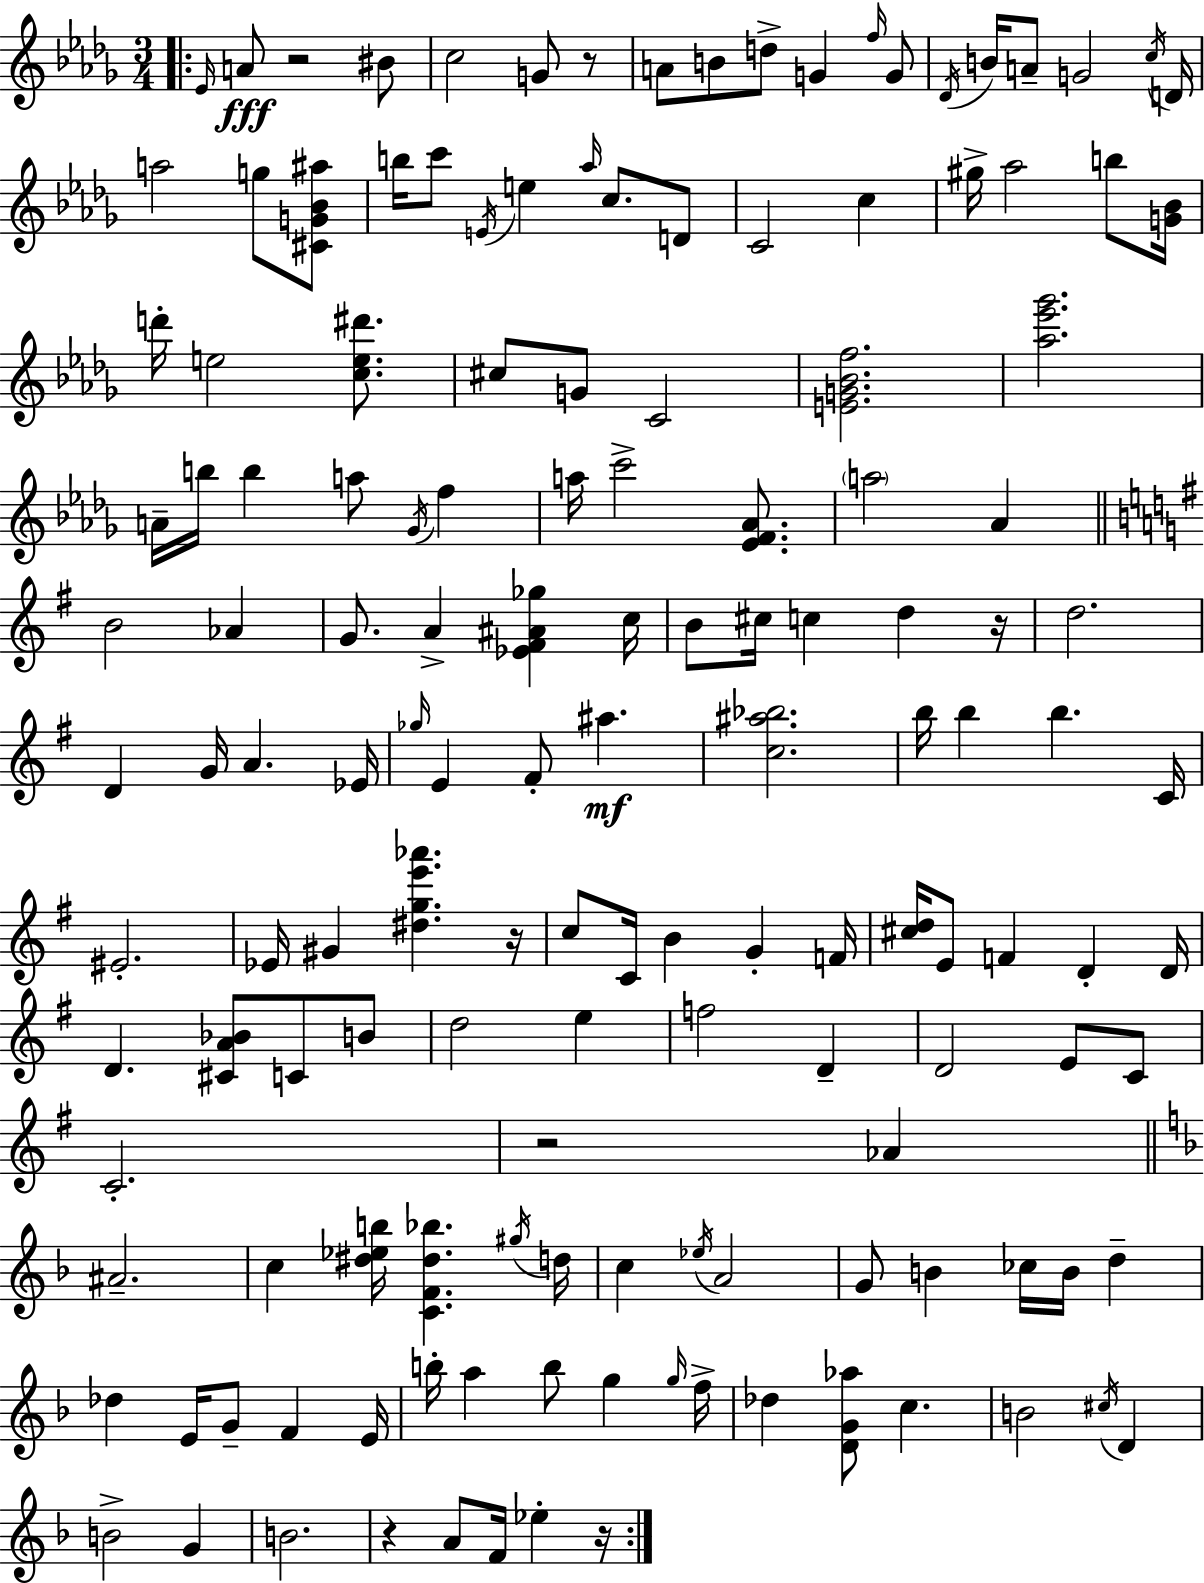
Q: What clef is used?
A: treble